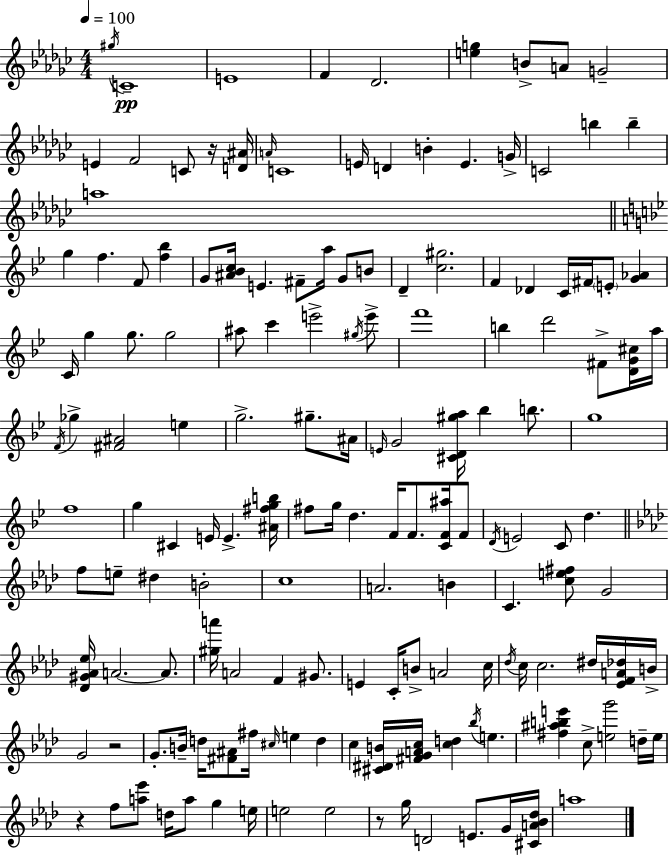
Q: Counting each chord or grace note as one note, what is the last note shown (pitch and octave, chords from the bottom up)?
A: A5